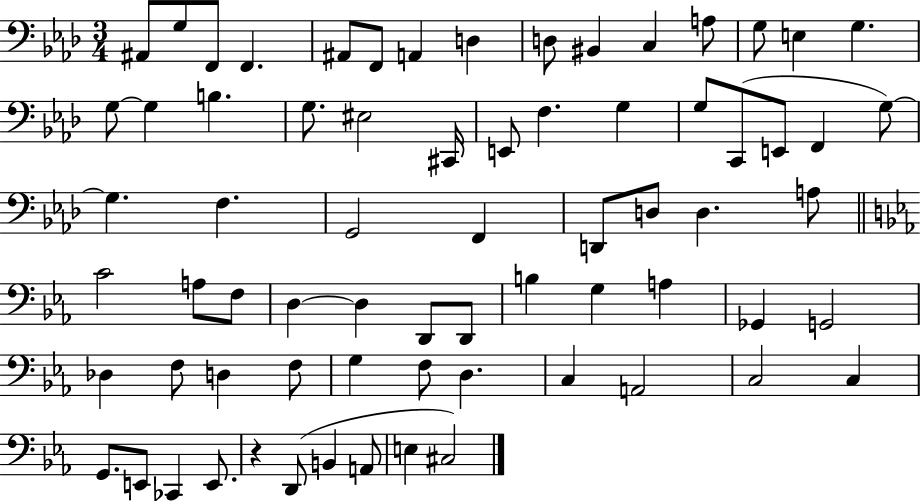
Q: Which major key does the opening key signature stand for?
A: Ab major